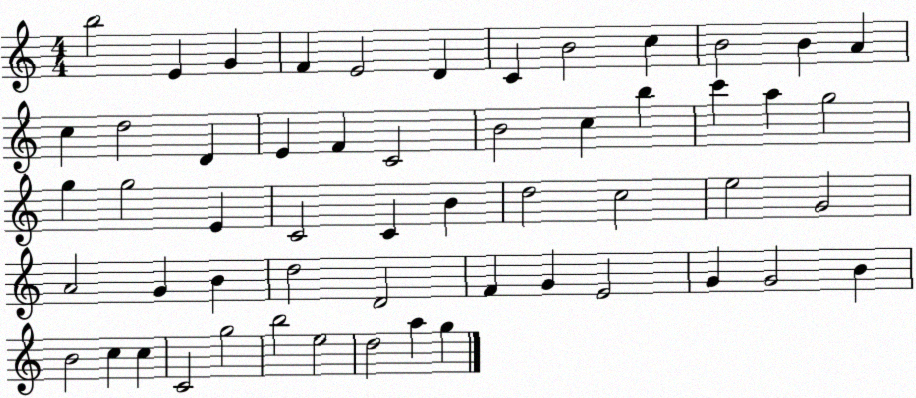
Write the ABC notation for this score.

X:1
T:
M:4/4
L:1/8
K:C
b4 E2 G2 | F2 E4 D2 | C2 B4 c2 | B4 B2 A2 |
c2 d4 D2 | E2 F2 C4 | B4 c2 b2 | c'2 a2 g4 |
g2 g4 E2 | C4 C2 B2 | d4 c4 | e4 G4 |
A4 G2 B2 | d4 D4 | F2 G2 E4 | G2 G4 B2 |
B4 c2 c2 | C4 g4 | b4 e4 | d4 a2 g2 |]